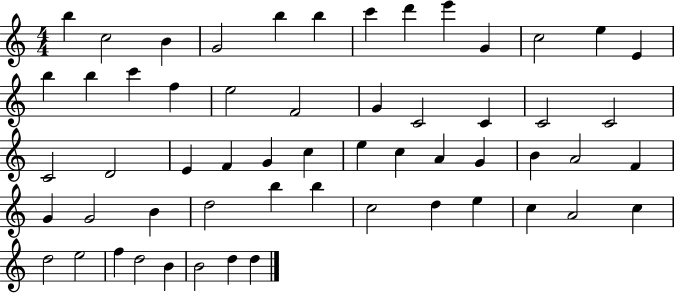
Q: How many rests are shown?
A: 0